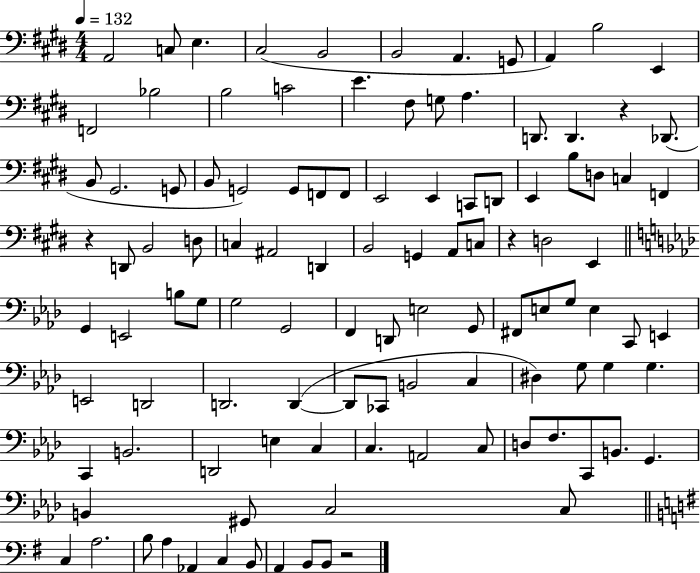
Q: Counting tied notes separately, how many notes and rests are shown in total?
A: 110